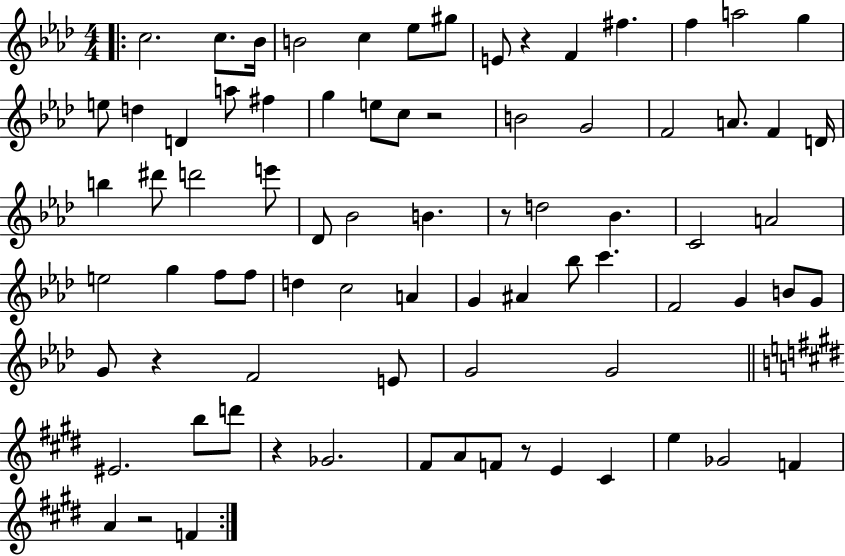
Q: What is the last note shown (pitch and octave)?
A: F4